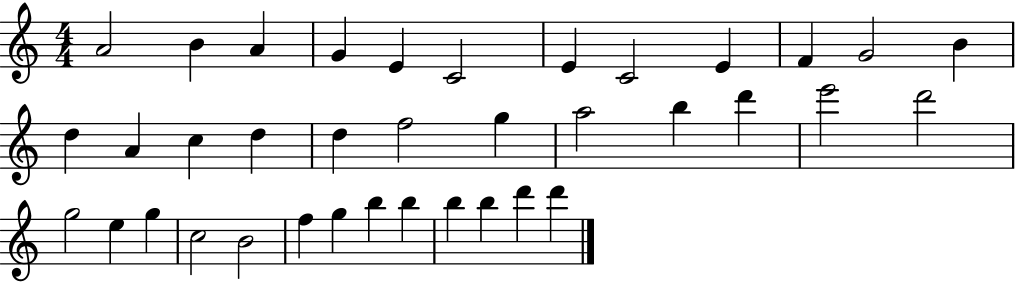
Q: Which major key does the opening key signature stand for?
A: C major